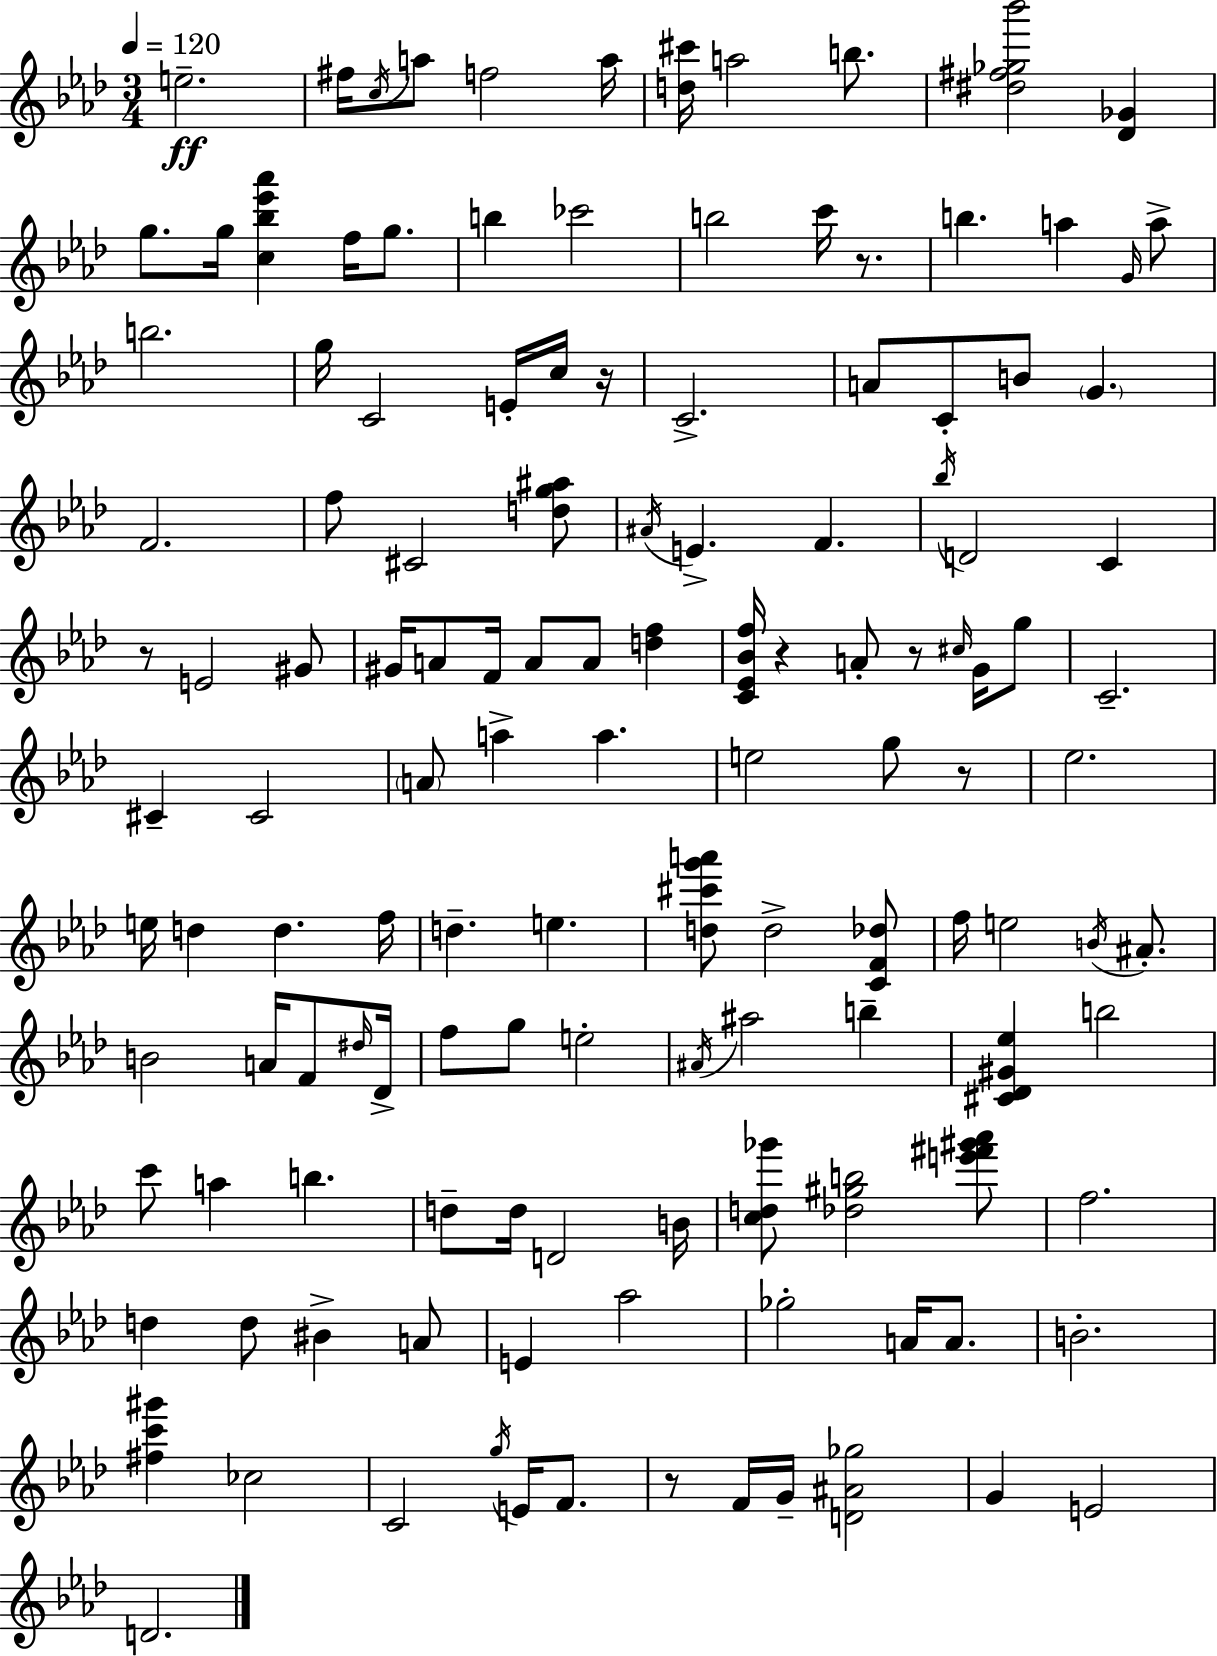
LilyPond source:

{
  \clef treble
  \numericTimeSignature
  \time 3/4
  \key aes \major
  \tempo 4 = 120
  e''2.--\ff | fis''16 \acciaccatura { c''16 } a''8 f''2 a''16 | <d'' cis'''>16 a''2 b''8. | <dis'' fis'' ges'' bes'''>2 <des' ges'>4 | \break g''8. g''16 <c'' bes'' ees''' aes'''>4 f''16 g''8. | b''4 ces'''2 | b''2 c'''16 r8. | b''4. a''4 \grace { g'16 } a''8-> | \break b''2. | g''16 c'2 e'16-. c''16 r16 | c'2.-> | a'8 c'8-. b'8 \parenthesize g'4. | \break f'2. | f''8 cis'2 <d'' g'' ais''>8 | \acciaccatura { ais'16 } e'4.-> f'4. | \acciaccatura { bes''16 } d'2 c'4 | \break r8 e'2 gis'8 | gis'16 a'8 f'16 a'8 a'8 <d'' f''>4 | <c' ees' bes' f''>16 r4 a'8-. r8 \grace { cis''16 } g'16 g''8 | c'2.-- | \break cis'4-- cis'2 | \parenthesize a'8 a''4-> a''4. | e''2 g''8 r8 | ees''2. | \break e''16 d''4 d''4. f''16 | d''4.-- e''4. | <d'' cis''' g''' a'''>8 d''2-> <c' f' des''>8 | f''16 e''2 \acciaccatura { b'16 } ais'8.-. | \break b'2 a'16 f'8 \grace { dis''16 } des'16-> | f''8 g''8 e''2-. | \acciaccatura { ais'16 } ais''2 b''4-- | <cis' des' gis' ees''>4 b''2 | \break c'''8 a''4 b''4. | d''8-- d''16 d'2 b'16 | <c'' d'' ges'''>8 <des'' gis'' b''>2 <e''' fis''' gis''' aes'''>8 | f''2. | \break d''4 d''8 bis'4-> a'8 | e'4 aes''2 | ges''2-. a'16 a'8. | b'2.-. | \break <fis'' c''' gis'''>4 ces''2 | c'2 \acciaccatura { g''16 } e'16 f'8. | r8 f'16 g'16-- <d' ais' ges''>2 | g'4 e'2 | \break d'2. | \bar "|."
}